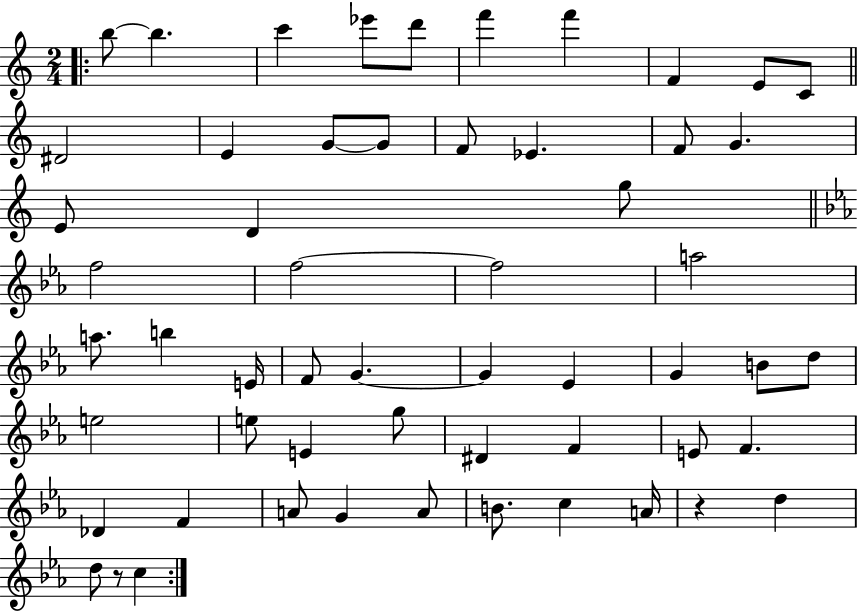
B5/e B5/q. C6/q Eb6/e D6/e F6/q F6/q F4/q E4/e C4/e D#4/h E4/q G4/e G4/e F4/e Eb4/q. F4/e G4/q. E4/e D4/q G5/e F5/h F5/h F5/h A5/h A5/e. B5/q E4/s F4/e G4/q. G4/q Eb4/q G4/q B4/e D5/e E5/h E5/e E4/q G5/e D#4/q F4/q E4/e F4/q. Db4/q F4/q A4/e G4/q A4/e B4/e. C5/q A4/s R/q D5/q D5/e R/e C5/q